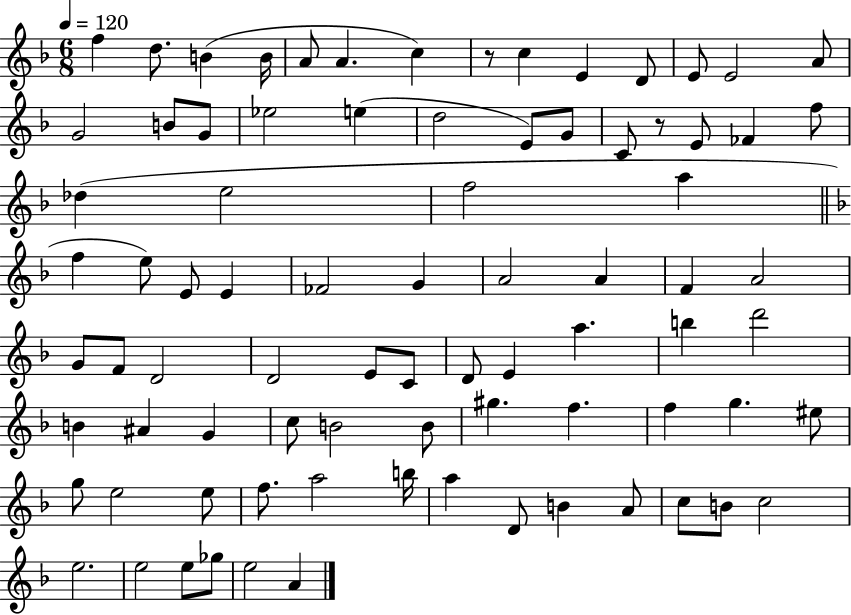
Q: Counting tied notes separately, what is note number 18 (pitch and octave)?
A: E5